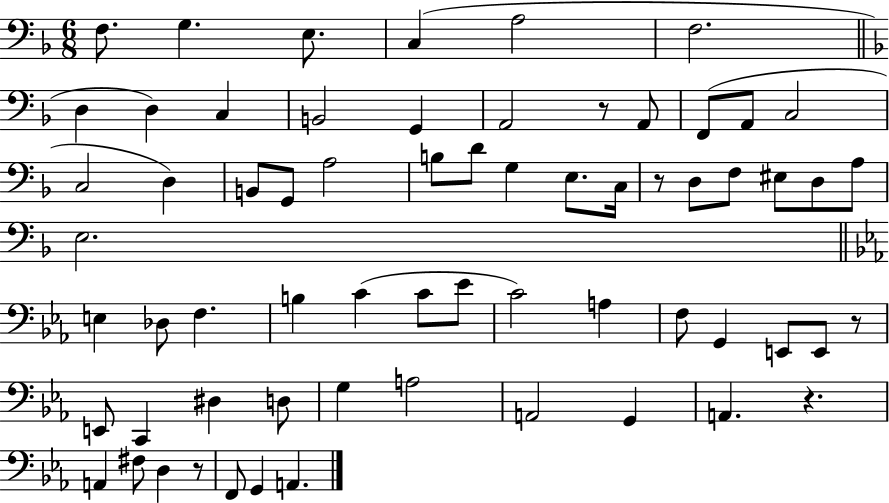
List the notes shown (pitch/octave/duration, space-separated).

F3/e. G3/q. E3/e. C3/q A3/h F3/h. D3/q D3/q C3/q B2/h G2/q A2/h R/e A2/e F2/e A2/e C3/h C3/h D3/q B2/e G2/e A3/h B3/e D4/e G3/q E3/e. C3/s R/e D3/e F3/e E#3/e D3/e A3/e E3/h. E3/q Db3/e F3/q. B3/q C4/q C4/e Eb4/e C4/h A3/q F3/e G2/q E2/e E2/e R/e E2/e C2/q D#3/q D3/e G3/q A3/h A2/h G2/q A2/q. R/q. A2/q F#3/e D3/q R/e F2/e G2/q A2/q.